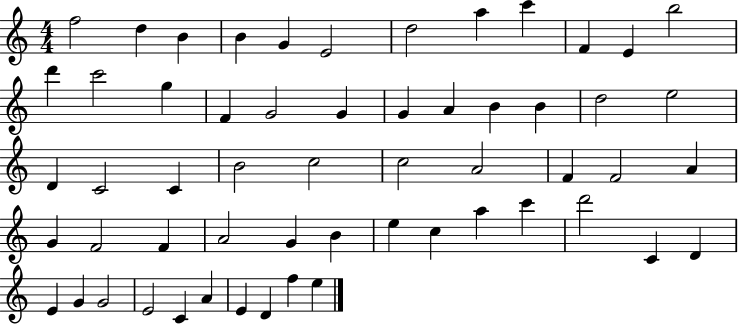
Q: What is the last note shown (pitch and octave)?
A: E5